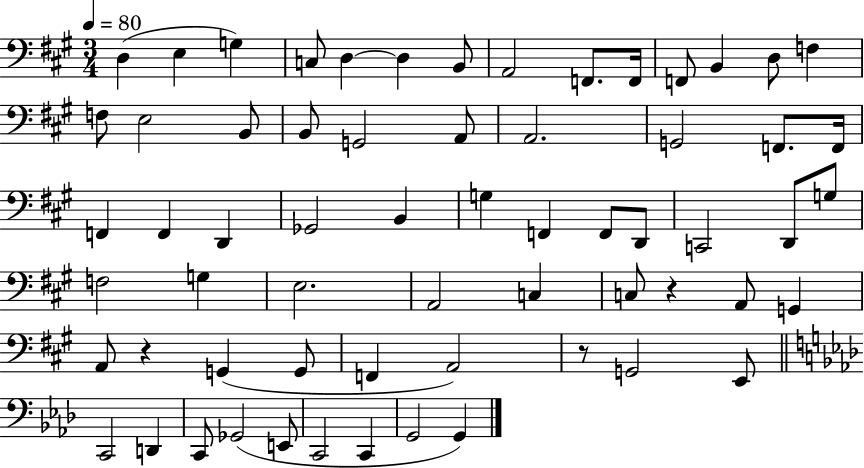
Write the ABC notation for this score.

X:1
T:
M:3/4
L:1/8
Q:1/4=80
K:A clef=bass
(D,2 E,2 =G,2) | =C, D,2- D,2 B,, | A,,4 =F,,3/2 =F,,/2 | =F,, B,,2 D, =F,2 |
=F, E,4 B,, | B,, =G,,4 A,, | A,,6 | =G,,4 =F,,3/2 =F,,/2 |
=F,,2 =F,,2 D,,2 | _G,,4 B,,2 | =G,2 =F,,2 =F,, D,, | =C,,4 D,, =G, |
=F,4 =G,2 | E,6 | A,,4 =C,2 | =C, z2 A,, =G,,2 |
A,, z2 (=G,,2 =G,, | =F,,2 A,,4) | z =G,,4 E,, ||
K:Ab clef=bass
C,,4 =D,,2 | C,, (_G,,4 =E,, | C,,4 C,,2 | G,,4 G,,2) |]